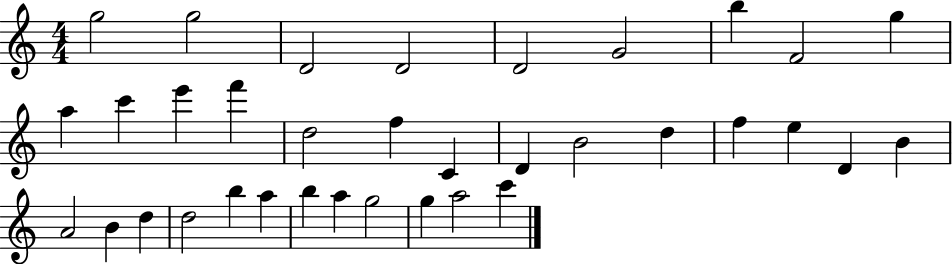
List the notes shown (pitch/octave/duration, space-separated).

G5/h G5/h D4/h D4/h D4/h G4/h B5/q F4/h G5/q A5/q C6/q E6/q F6/q D5/h F5/q C4/q D4/q B4/h D5/q F5/q E5/q D4/q B4/q A4/h B4/q D5/q D5/h B5/q A5/q B5/q A5/q G5/h G5/q A5/h C6/q